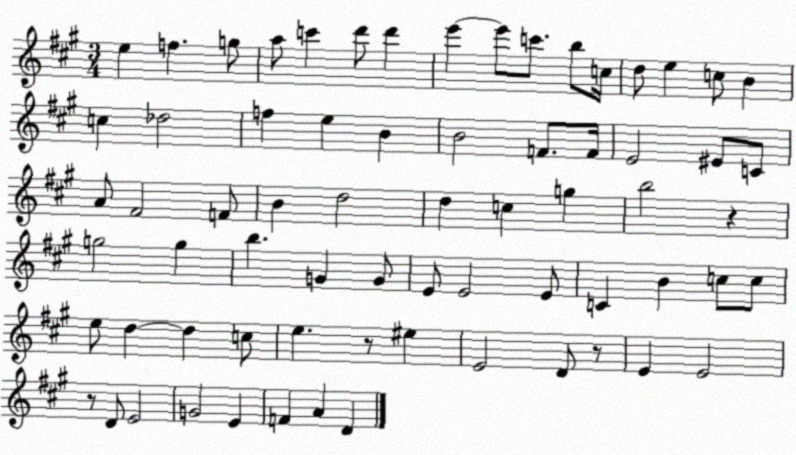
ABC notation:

X:1
T:
M:3/4
L:1/8
K:A
e2 =f3 =g | a =c'2 d' d'2 | e'2- e' =c'3/2 b =c/2 | d e2 =c B2 |
=c2 _d4 | =f2 e2 B2 | B4 =F3/2 =F/2 | E4 ^E =C |
A F4 =F | B2 d4 | d2 =c2 =g2 | b4 z2 |
=g4 =g2 | b3 =G2 =G | E E4 E | =C2 B2 =c =c |
e d2- d2 =c | e3 z ^e2 | E4 D z | E2 E4 |
z D E4 | =G4 E2 | =F2 A2 D2 |]